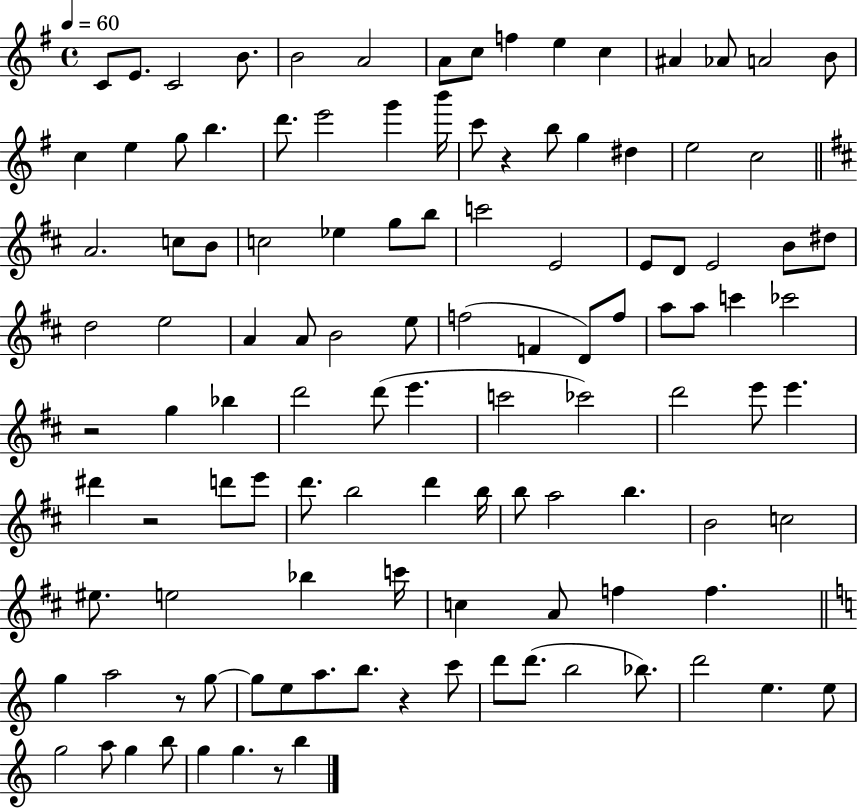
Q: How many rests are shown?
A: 6